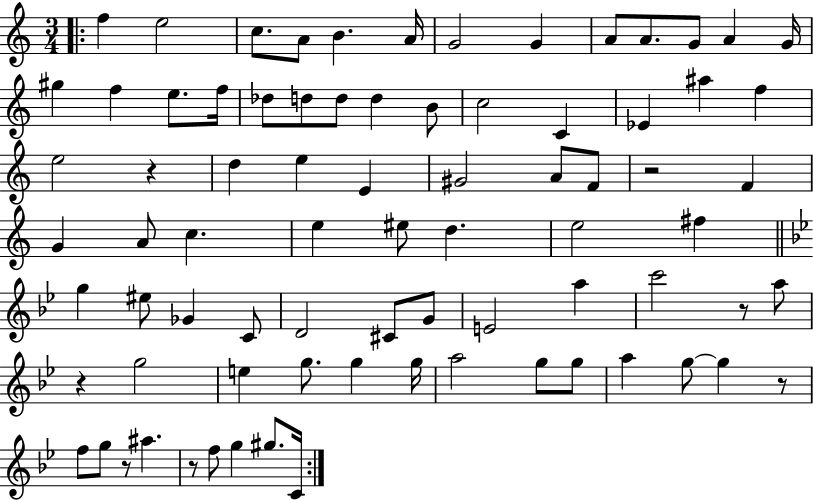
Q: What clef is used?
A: treble